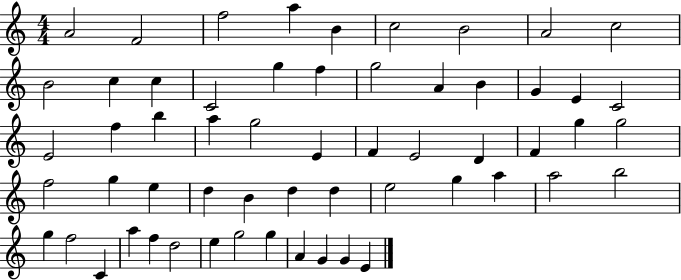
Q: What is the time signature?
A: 4/4